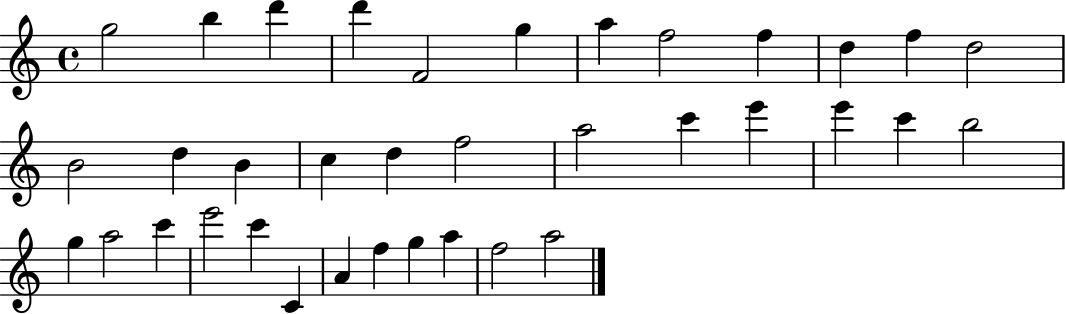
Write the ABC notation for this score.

X:1
T:
M:C
L:1/8
K:C
g4 b2 d'2 | d'2 F4 g2 | a2 f4 f2 | d2 f2 d4 |
B4 d2 B2 | c2 d2 f4 | a4 c'2 e'2 | e'2 c'2 b4 |
g2 a4 c'2 | e'4 c'2 C2 | A2 f2 g2 a2 | f4 a4 |]